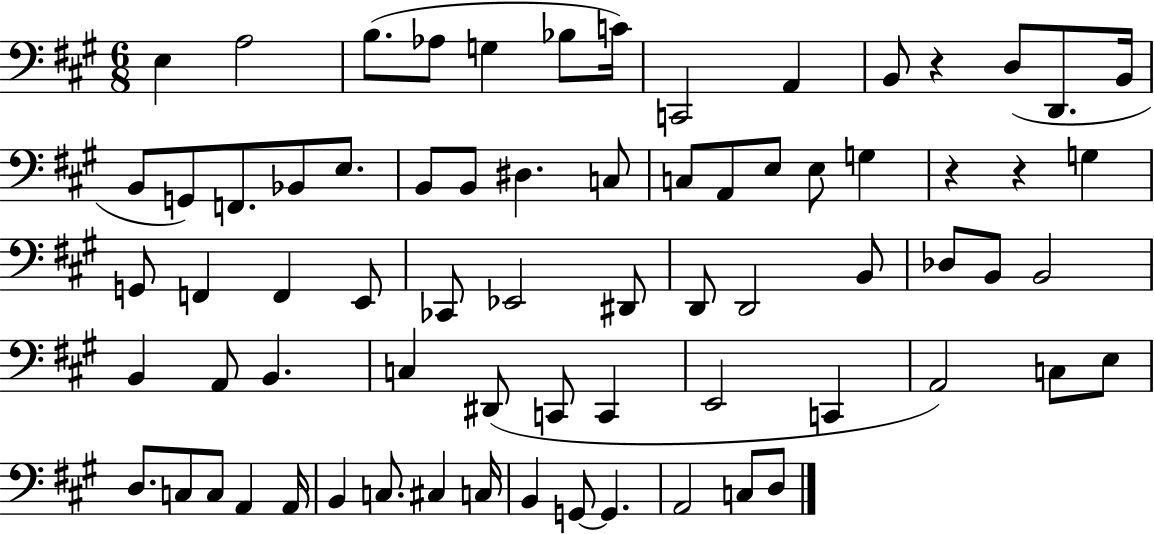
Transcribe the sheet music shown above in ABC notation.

X:1
T:
M:6/8
L:1/8
K:A clef=bass
E,2 A,4 | (B,3/2 _A, =G,2 _B, =C/2) | =C,,4 A,,2 | B,, z2 (D, D,,3/2 B,,/2 |
B,, =G,,) =F,,3/2 _B,, E,3/2 | B,, B,, ^D,3 =C, | =C, A,, E, E, =G,2 | z2 z2 =G,2 |
=G,, =F,,2 =F,,2 E,, | _C,, _E,,4 ^D,, | D,, D,,4 B,, | _D, B,, B,,4 |
B,,2 A,, B,,3 | =C,2 (^D,, =C,, =C,,2 | E,,4 =C,,2 | A,,4) =C, E, |
D,3/2 =C, =C, A,,2 A,,/2 | B,,2 =C,3/2 ^C,2 =C,/2 | B,,2 =G,,- =G,,3 | A,,4 =C, D, |]